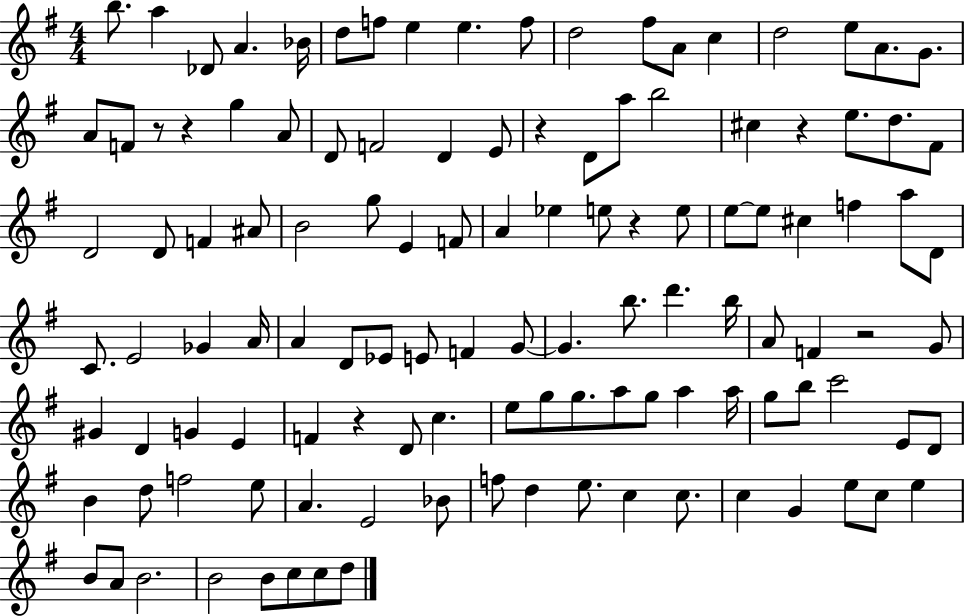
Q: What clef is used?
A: treble